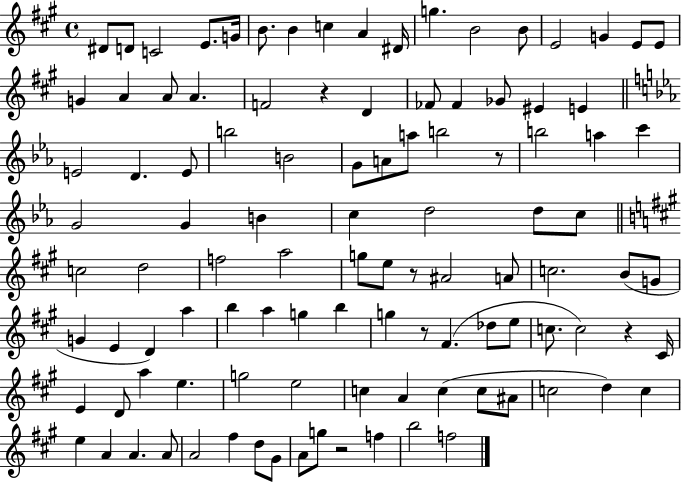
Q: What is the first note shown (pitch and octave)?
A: D#4